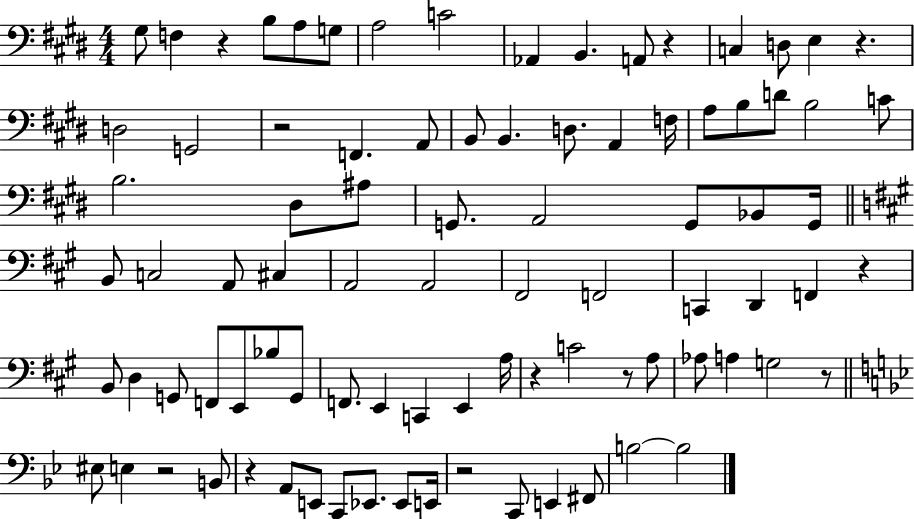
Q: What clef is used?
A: bass